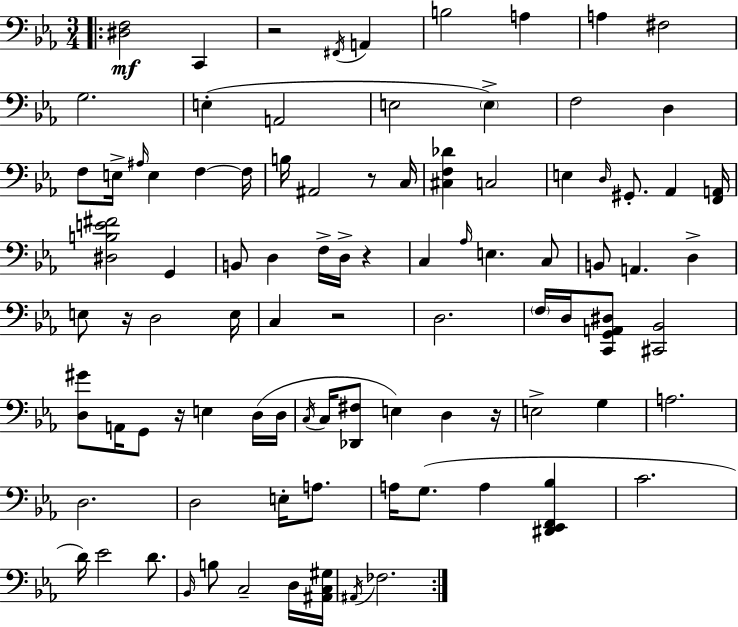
{
  \clef bass
  \numericTimeSignature
  \time 3/4
  \key c \minor
  \repeat volta 2 { \bar ".|:" <dis f>2\mf c,4 | r2 \acciaccatura { fis,16 } a,4 | b2 a4 | a4 fis2 | \break g2. | e4-.( a,2 | e2 \parenthesize e4->) | f2 d4 | \break f8 e16-> \grace { ais16 } e4 f4~ f16 | b16 ais,2 r8 c16 | <cis f des'>4 c2 | e4 \grace { d16 } gis,8.-. aes,4 <f, a,>16 | \break <dis b e' fis'>2 g,4 | b,8 d4 f16-> d16-> r4 | c4 \grace { aes16 } e4. c8 | b,8 a,4. d4-> | \break e8 r16 d2 e16 | c4 r2 | d2. | \parenthesize f16 d16 <c, g, a, dis>8 <cis, bes,>2 | \break <d gis'>8 a,16 g,8 r16 e4 d16( d16 | \acciaccatura { c16 } c16 <des, fis>8 e4) d4 r16 | e2-> g4 | a2. | \break d2. | d2 e16-. a8. | a16 g8.( a4 <dis, ees, f, bes>4 | c'2. | \break d'16) ees'2 d'8. | \grace { bes,16 } b8 c2-- d16 <ais, c gis>16 | \acciaccatura { ais,16 } fes2. | }
}